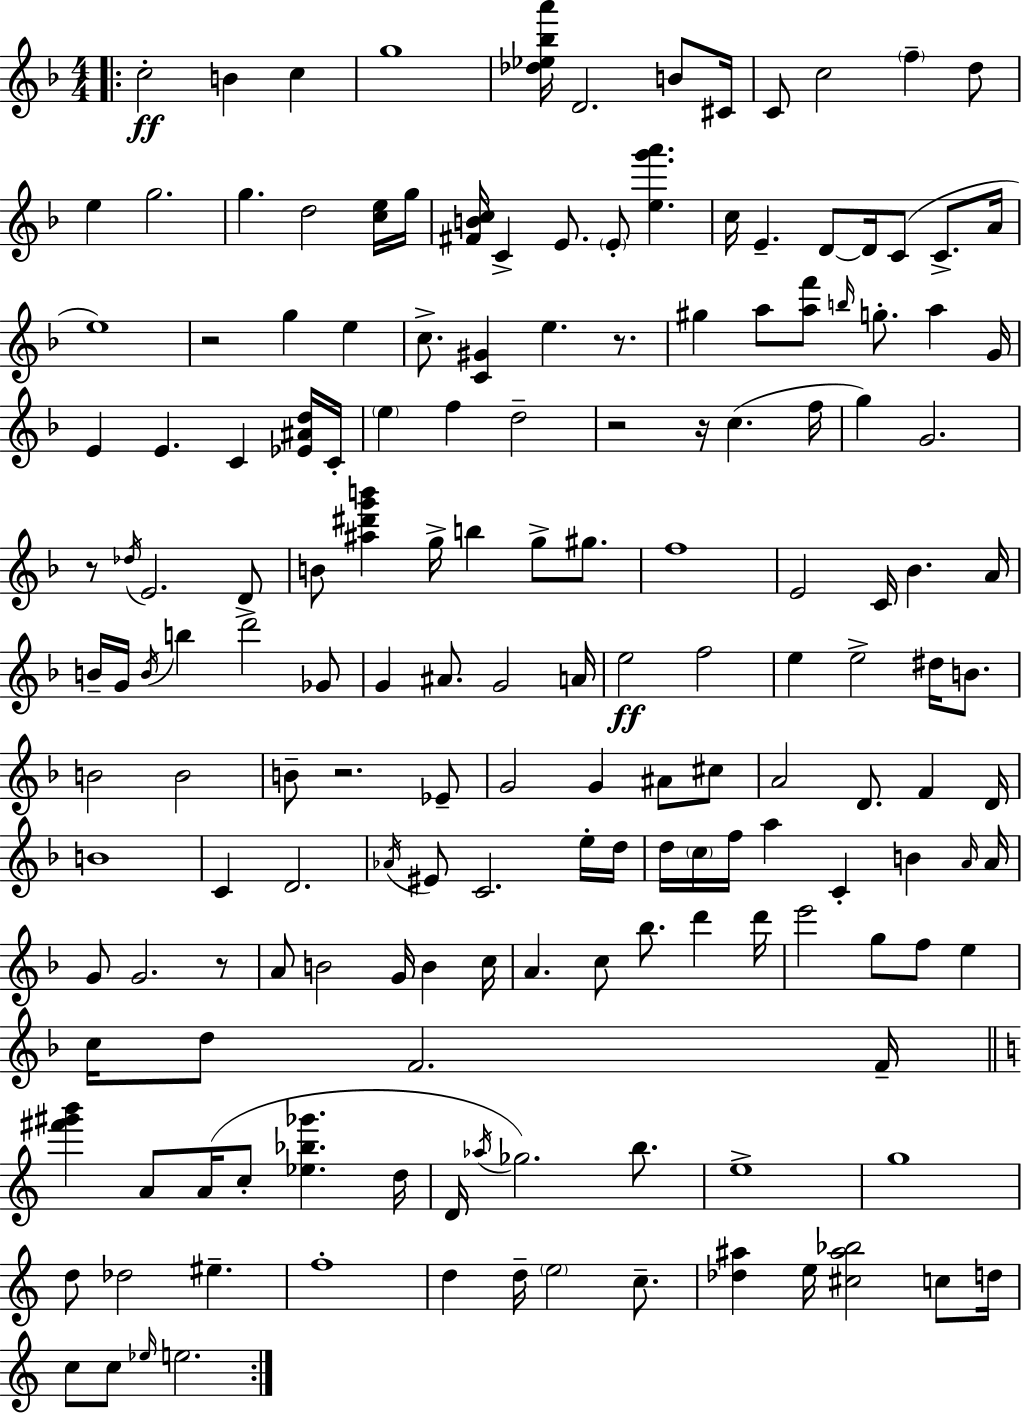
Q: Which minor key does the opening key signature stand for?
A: D minor